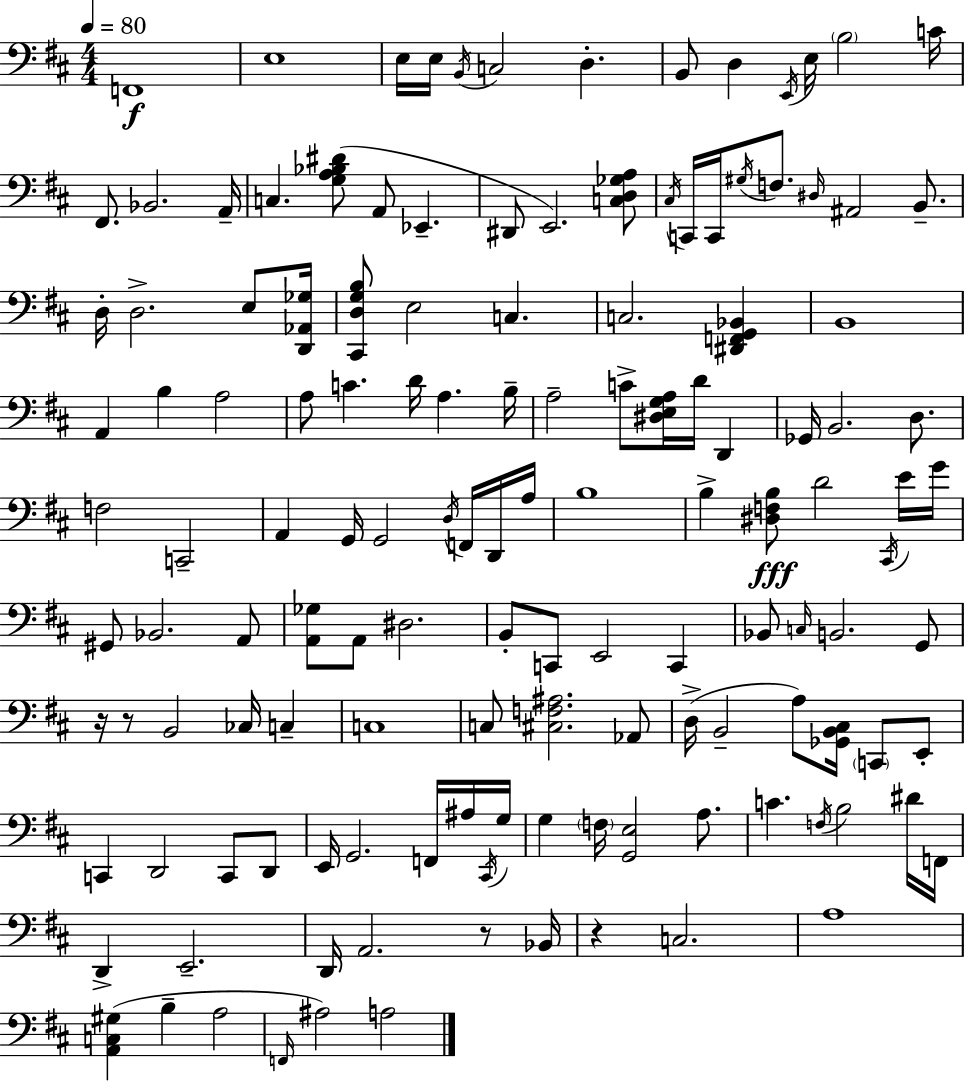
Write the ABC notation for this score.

X:1
T:
M:4/4
L:1/8
Q:1/4=80
K:D clef=bass
!f!=F,,8 | E,8 | E,/2 E,/2 {/B,,/2} =C,4 .D,3 | B,, D,2 {/E,,/2} E,/2 B,4 =C/2 |
F,,3/2 _B,,6 !tenuto!A,,/2 | =C,3 ([G,A,_B,^D] A,, !tenuto!_E,,3 | ^D,, E,,6) [=C,=D,_G,A,] | {/C,/2} =C,,/2 =C,,/2 {/^G,/2} =F,3/2 {^D,/2} ^A,,4 !tenuto!B,,3/2 |
.D,/2 !accent!D,6 E, [D,,_A,,_G,]/2 | [C,,D,G,B,] E,4 =C,3 | =C,6 [^D,,=F,,G,,_B,,]2 | B,,8 |
A,,2 B,2 A,4 | A, =C3 D/2 A,3 !tenuto!B,/2 | !tenuto!A,4 !accent!=C [^D,E,G,A,]/2 =D/2 =D,,2 | _G,,/2 B,,6 D,3/2 |
=F,4 !tenuto!=C,,4 | A,,2 G,,/2 G,,4 {/D,/2} =F,,/2 D,,/2 A,/2 | B,8 | !accent!B,2 !fff![^D,=F,B,] =D4 {/C,,/2} E/2 G/2 |
^G,, _B,,6 A,, | [A,,_G,] A,, ^D,6 | .B,, =C,, E,,4 =C,,2 | _B,, {=C,/2} =B,,6 G,, |
z/2 z B,,4 _C,/2 !tenuto!=C,2 | =C,8 | =C, [^C,=F,^A,]6 _A,, | (!accent!D,/2 !tenuto!B,,4 A,) [_G,,B,,C,]/2 =C,, .E,, |
=C,,2 D,,4 =C,, D,, | E,,/2 G,,6 =F,,/2 ^A,/2 {/C,,/2} G,/2 | G,2 =F,/2 [G,,E,]4 A,3/2 | =C3 {/=F,/2} B,4 ^D/2 =F,,/2 |
!accent!D,,2 !tenuto!E,,6 | D,,/2 A,,6 z _B,,/2 | z2 =C,6 | A,8 |
([A,,=C,^G,]2 !tenuto!B,2 A,4 | {=F,,/2} ^A,4) =A,4 |]